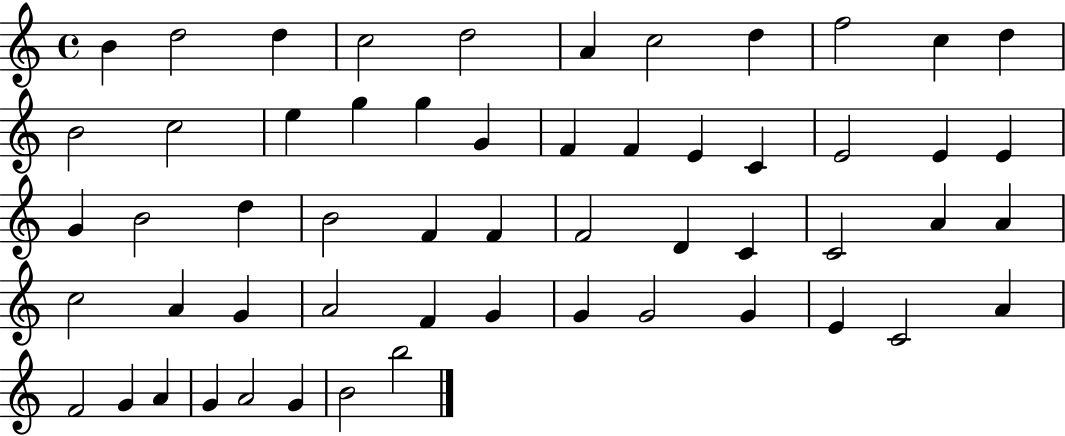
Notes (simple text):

B4/q D5/h D5/q C5/h D5/h A4/q C5/h D5/q F5/h C5/q D5/q B4/h C5/h E5/q G5/q G5/q G4/q F4/q F4/q E4/q C4/q E4/h E4/q E4/q G4/q B4/h D5/q B4/h F4/q F4/q F4/h D4/q C4/q C4/h A4/q A4/q C5/h A4/q G4/q A4/h F4/q G4/q G4/q G4/h G4/q E4/q C4/h A4/q F4/h G4/q A4/q G4/q A4/h G4/q B4/h B5/h